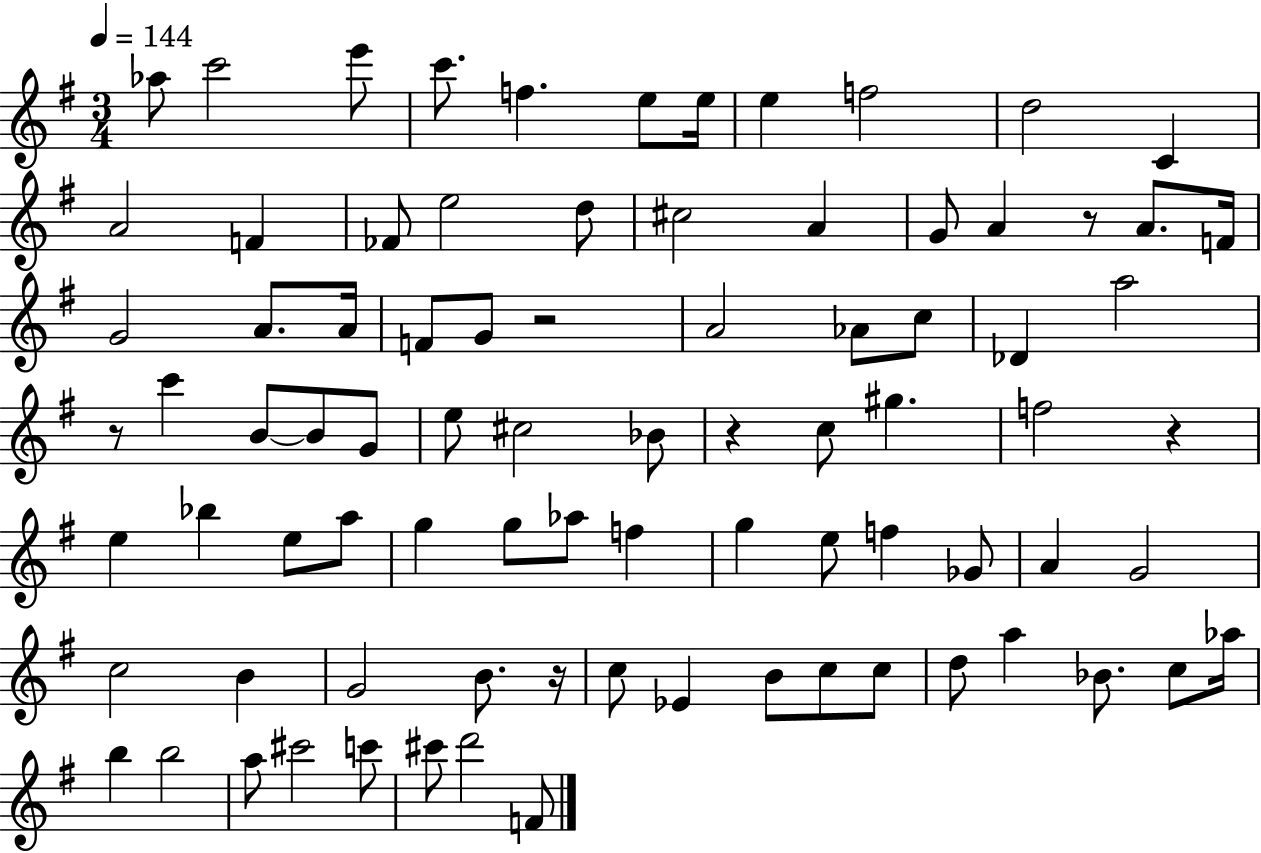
{
  \clef treble
  \numericTimeSignature
  \time 3/4
  \key g \major
  \tempo 4 = 144
  aes''8 c'''2 e'''8 | c'''8. f''4. e''8 e''16 | e''4 f''2 | d''2 c'4 | \break a'2 f'4 | fes'8 e''2 d''8 | cis''2 a'4 | g'8 a'4 r8 a'8. f'16 | \break g'2 a'8. a'16 | f'8 g'8 r2 | a'2 aes'8 c''8 | des'4 a''2 | \break r8 c'''4 b'8~ b'8 g'8 | e''8 cis''2 bes'8 | r4 c''8 gis''4. | f''2 r4 | \break e''4 bes''4 e''8 a''8 | g''4 g''8 aes''8 f''4 | g''4 e''8 f''4 ges'8 | a'4 g'2 | \break c''2 b'4 | g'2 b'8. r16 | c''8 ees'4 b'8 c''8 c''8 | d''8 a''4 bes'8. c''8 aes''16 | \break b''4 b''2 | a''8 cis'''2 c'''8 | cis'''8 d'''2 f'8 | \bar "|."
}